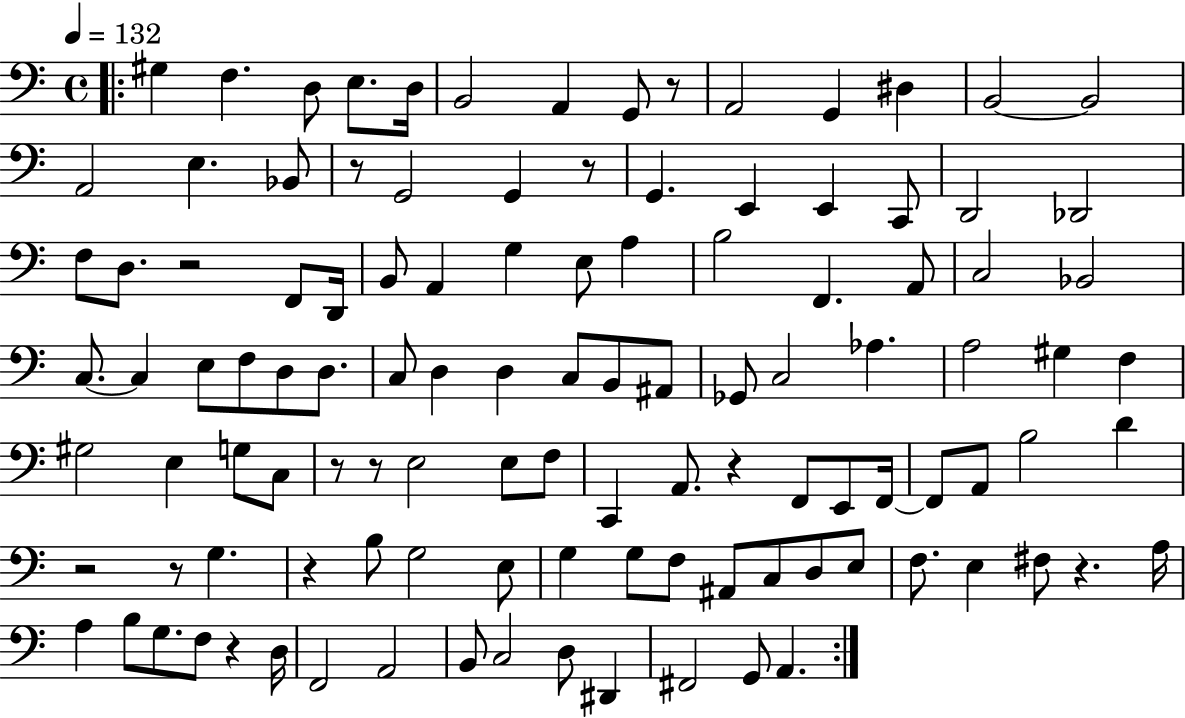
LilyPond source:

{
  \clef bass
  \time 4/4
  \defaultTimeSignature
  \key c \major
  \tempo 4 = 132
  \repeat volta 2 { \bar ".|:" gis4 f4. d8 e8. d16 | b,2 a,4 g,8 r8 | a,2 g,4 dis4 | b,2~ b,2 | \break a,2 e4. bes,8 | r8 g,2 g,4 r8 | g,4. e,4 e,4 c,8 | d,2 des,2 | \break f8 d8. r2 f,8 d,16 | b,8 a,4 g4 e8 a4 | b2 f,4. a,8 | c2 bes,2 | \break c8.~ c4 e8 f8 d8 d8. | c8 d4 d4 c8 b,8 ais,8 | ges,8 c2 aes4. | a2 gis4 f4 | \break gis2 e4 g8 c8 | r8 r8 e2 e8 f8 | c,4 a,8. r4 f,8 e,8 f,16~ | f,8 a,8 b2 d'4 | \break r2 r8 g4. | r4 b8 g2 e8 | g4 g8 f8 ais,8 c8 d8 e8 | f8. e4 fis8 r4. a16 | \break a4 b8 g8. f8 r4 d16 | f,2 a,2 | b,8 c2 d8 dis,4 | fis,2 g,8 a,4. | \break }
}